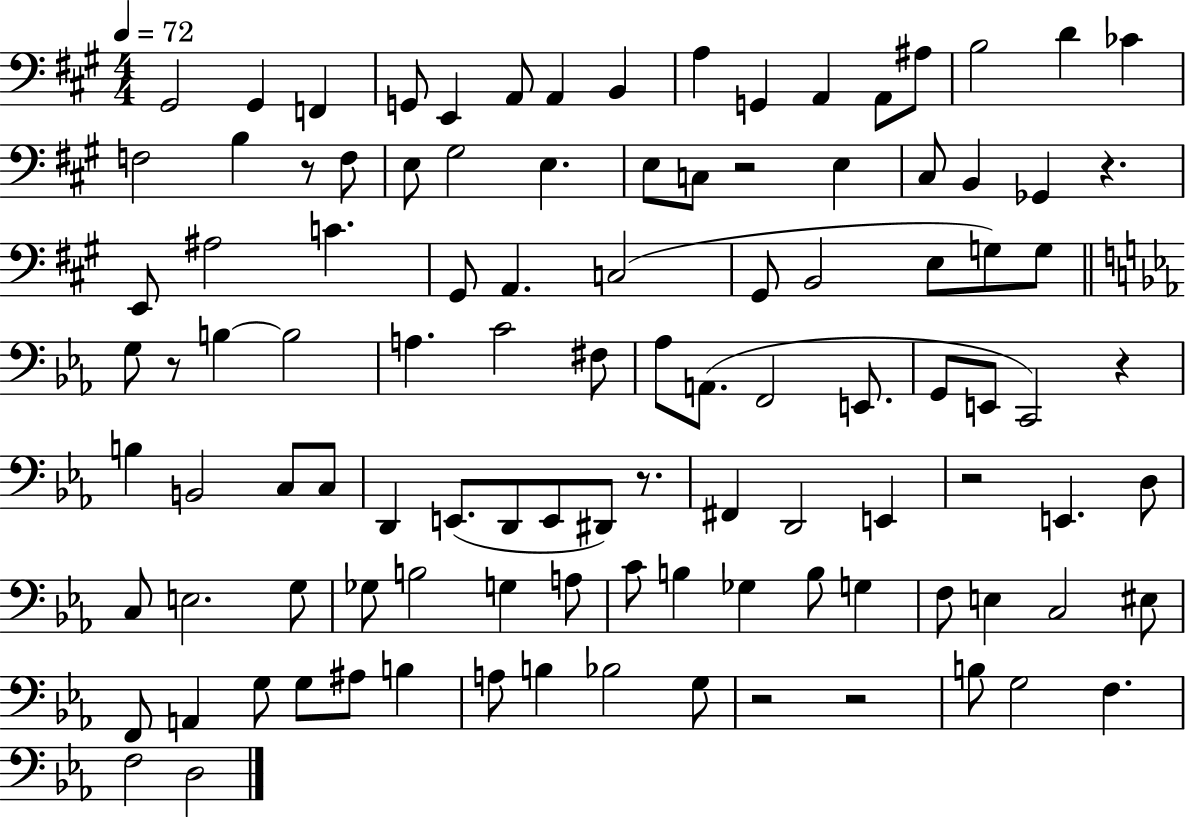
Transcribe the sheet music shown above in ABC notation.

X:1
T:
M:4/4
L:1/8
Q:1/4=72
K:A clef=bass
G,,4 G,,2 =F,,2 | =G,, E,,2 A,, A,,2 B,,2 | A,2 =G,,2 A,,2 A,, ^A, | B,4 D2 _C2 |
=F,4 B,2 z =F, | E, G,4 E,3 | E, =C, z4 E,2 | C, B,,2 _G,,2 z3 |
E,, ^A,4 =C3 | G,, A,,3 (=C,4 | G,, B,,4 E, =G,) =G, ||
K:Cm clef=bass
G, z =B,2- =B,4 | =A,3 C4 ^F, | A, (=A,,3/2 F,,4 =E,,3/2 | G,, =E,, C,,4) z2 |
=B,2 =B,,4 C, C, | D,,2 (=E,,3/2 D,, =E,, ^D,,) z3/2 | ^F,,2 D,,4 =E,,2 | z4 =E,,3 D, |
C, =E,6 G, | _G, =B,4 =G,2 =A, | C =B,2 _G,2 =B, =G,2 | F, =E,2 C,4 ^E, |
F,, =A,,2 G, G, ^A, =B,2 | =A, =B,2 _B,4 G, | z4 z4 | =B, G,4 F,3 |
F,4 D,4 |]